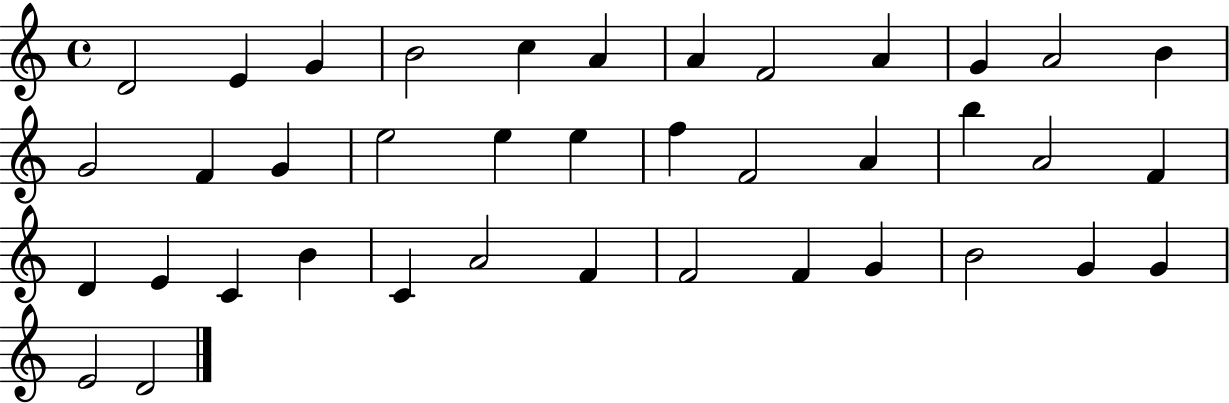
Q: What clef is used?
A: treble